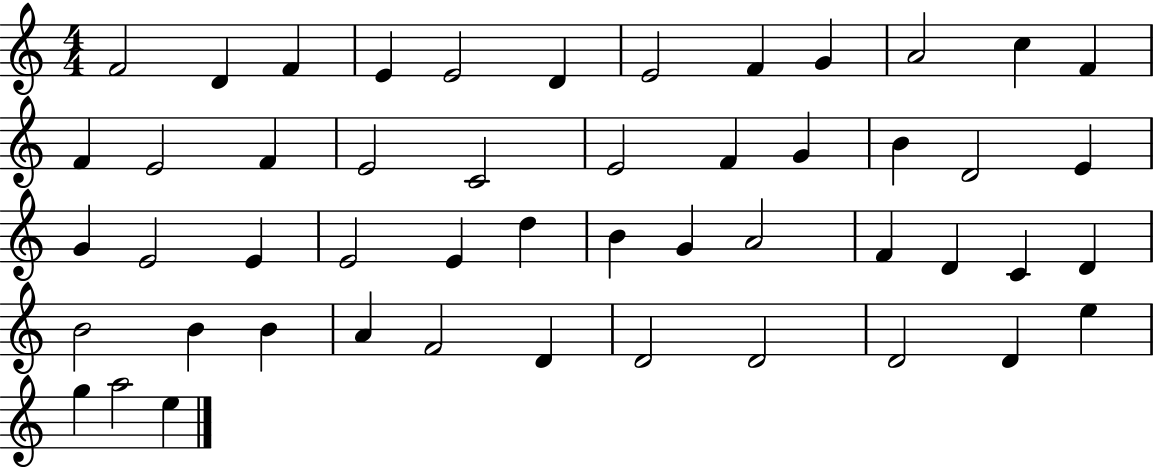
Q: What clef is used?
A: treble